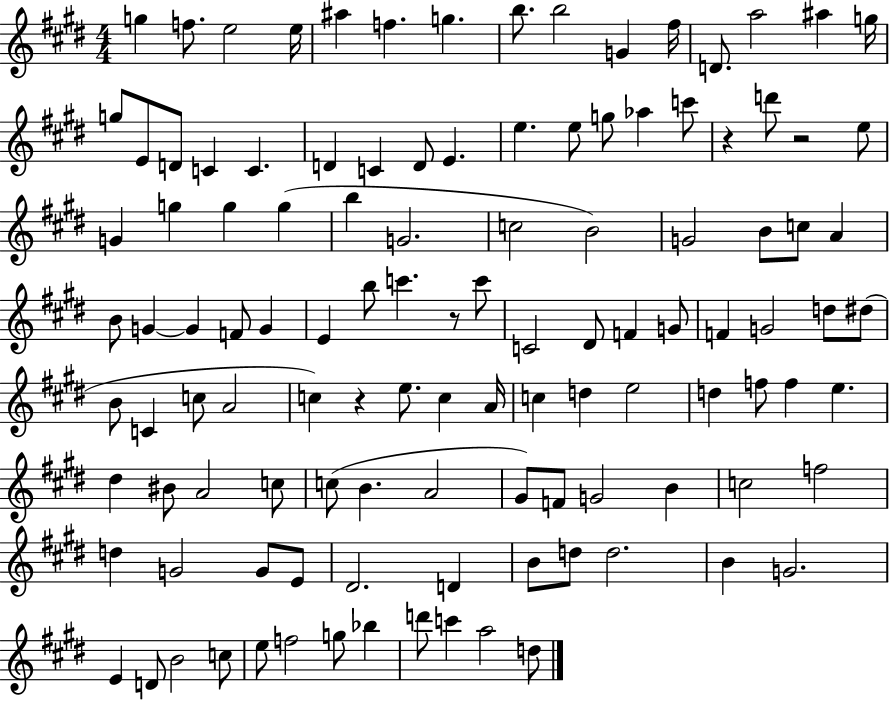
{
  \clef treble
  \numericTimeSignature
  \time 4/4
  \key e \major
  g''4 f''8. e''2 e''16 | ais''4 f''4. g''4. | b''8. b''2 g'4 fis''16 | d'8. a''2 ais''4 g''16 | \break g''8 e'8 d'8 c'4 c'4. | d'4 c'4 d'8 e'4. | e''4. e''8 g''8 aes''4 c'''8 | r4 d'''8 r2 e''8 | \break g'4 g''4 g''4 g''4( | b''4 g'2. | c''2 b'2) | g'2 b'8 c''8 a'4 | \break b'8 g'4~ g'4 f'8 g'4 | e'4 b''8 c'''4. r8 c'''8 | c'2 dis'8 f'4 g'8 | f'4 g'2 d''8 dis''8( | \break b'8 c'4 c''8 a'2 | c''4) r4 e''8. c''4 a'16 | c''4 d''4 e''2 | d''4 f''8 f''4 e''4. | \break dis''4 bis'8 a'2 c''8 | c''8( b'4. a'2 | gis'8) f'8 g'2 b'4 | c''2 f''2 | \break d''4 g'2 g'8 e'8 | dis'2. d'4 | b'8 d''8 d''2. | b'4 g'2. | \break e'4 d'8 b'2 c''8 | e''8 f''2 g''8 bes''4 | d'''8 c'''4 a''2 d''8 | \bar "|."
}